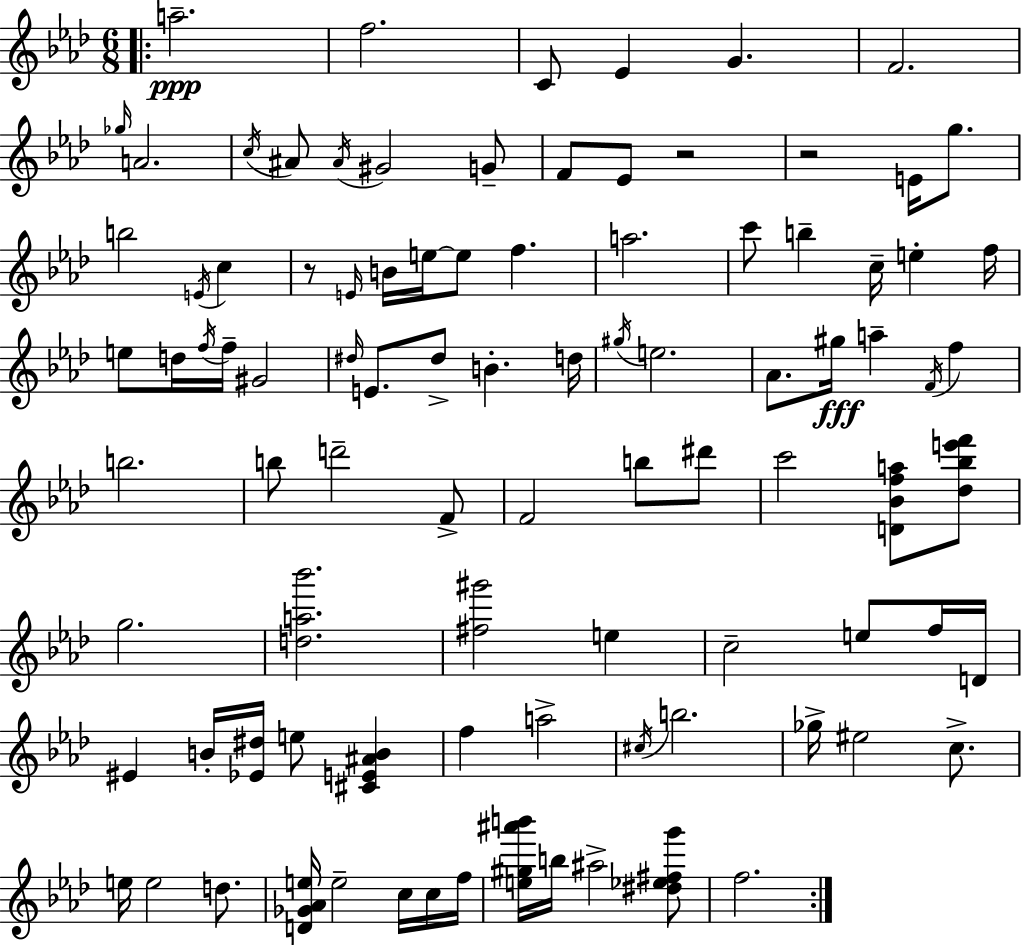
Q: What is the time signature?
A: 6/8